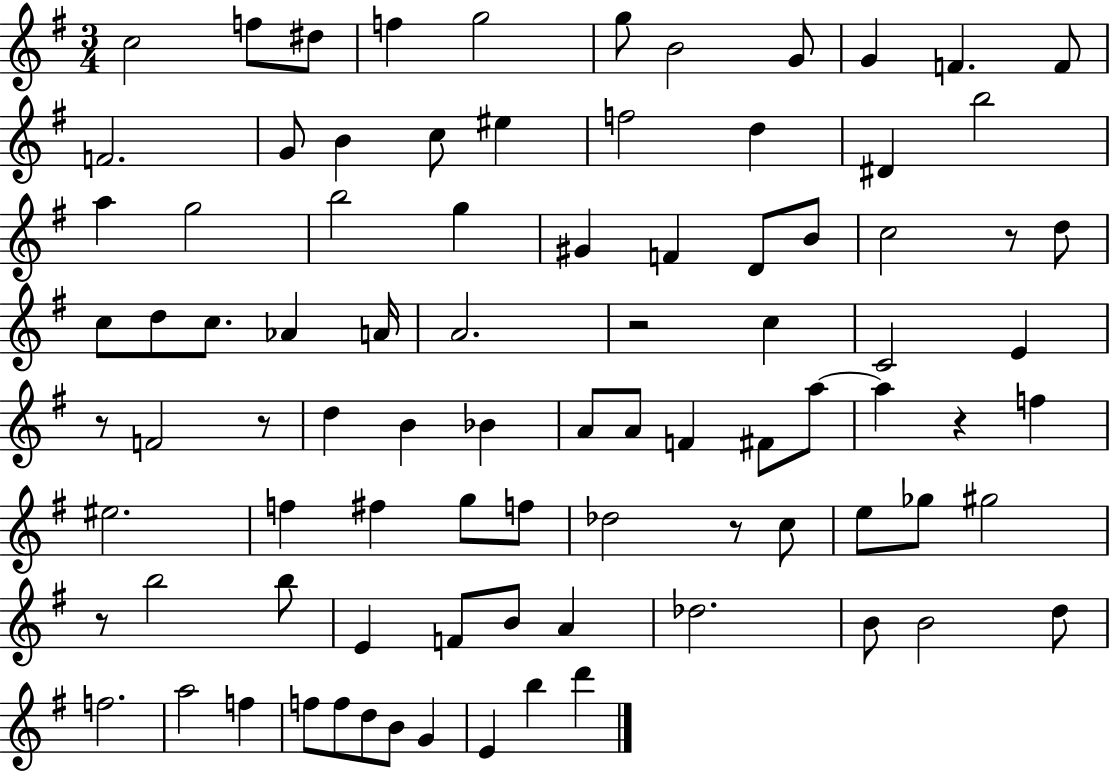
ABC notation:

X:1
T:
M:3/4
L:1/8
K:G
c4 =f ^d | =f2 g4 | g B4 G | G2 =F3 =F |
=F6 | G B2 c ^e2 | =f4 d2 | ^D2 b4 |
a2 g4 | b4 g2 | ^G2 =F2 D B | c4 z d |
c d c3/2 _A2 =A/2 | A6 | z4 c2 | C4 E2 |
z =F4 z | d2 B2 _B2 | A A =F2 ^F a- | a2 z2 =f2 |
^e6 | =f2 ^f2 g =f | _d4 z c | e _g ^g4 |
z b4 b | E2 =F B A2 | _d6 | B B4 d |
=f6 | a4 =f2 | =f =f d B G2 | E2 b2 d'2 |]